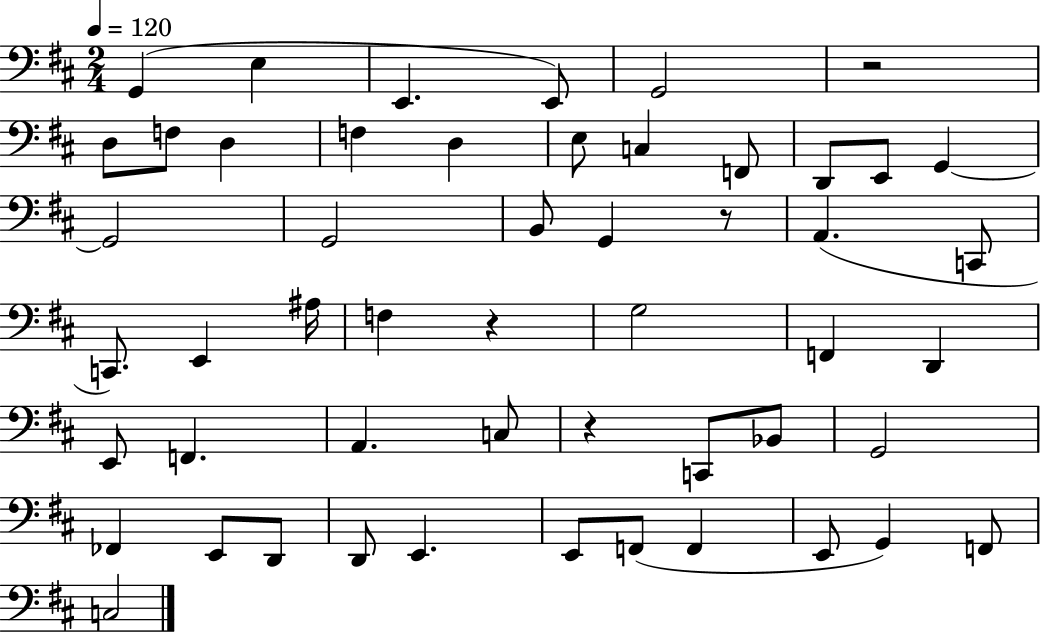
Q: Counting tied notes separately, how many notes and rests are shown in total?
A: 52